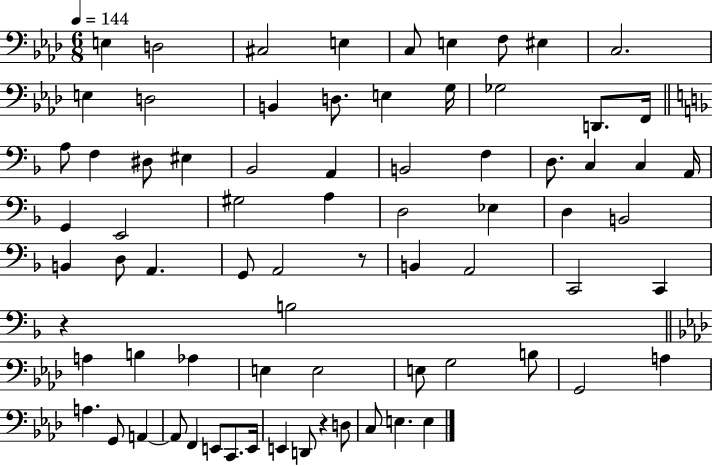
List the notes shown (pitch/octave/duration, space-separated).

E3/q D3/h C#3/h E3/q C3/e E3/q F3/e E#3/q C3/h. E3/q D3/h B2/q D3/e. E3/q G3/s Gb3/h D2/e. F2/s A3/e F3/q D#3/e E#3/q Bb2/h A2/q B2/h F3/q D3/e. C3/q C3/q A2/s G2/q E2/h G#3/h A3/q D3/h Eb3/q D3/q B2/h B2/q D3/e A2/q. G2/e A2/h R/e B2/q A2/h C2/h C2/q R/q B3/h A3/q B3/q Ab3/q E3/q E3/h E3/e G3/h B3/e G2/h A3/q A3/q. G2/e A2/q A2/e F2/q E2/e C2/e. E2/s E2/q D2/e R/q D3/e C3/e E3/q. E3/q